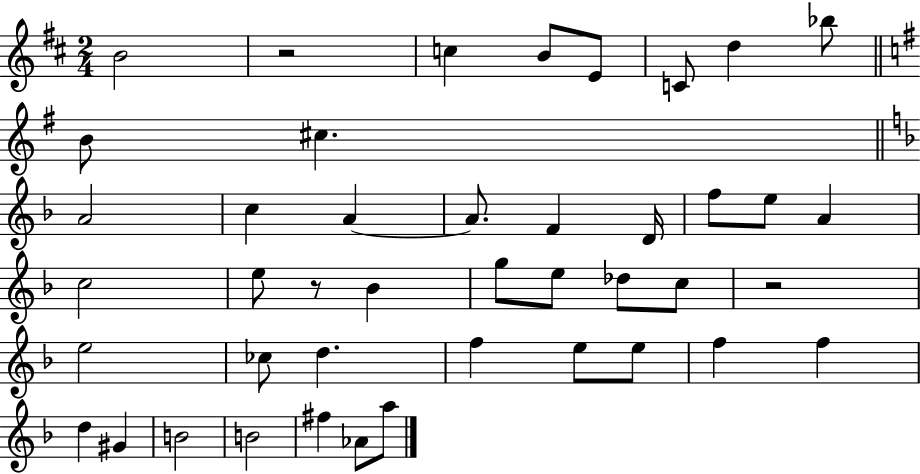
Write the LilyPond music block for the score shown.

{
  \clef treble
  \numericTimeSignature
  \time 2/4
  \key d \major
  b'2 | r2 | c''4 b'8 e'8 | c'8 d''4 bes''8 | \break \bar "||" \break \key e \minor b'8 cis''4. | \bar "||" \break \key d \minor a'2 | c''4 a'4~ | a'8. f'4 d'16 | f''8 e''8 a'4 | \break c''2 | e''8 r8 bes'4 | g''8 e''8 des''8 c''8 | r2 | \break e''2 | ces''8 d''4. | f''4 e''8 e''8 | f''4 f''4 | \break d''4 gis'4 | b'2 | b'2 | fis''4 aes'8 a''8 | \break \bar "|."
}